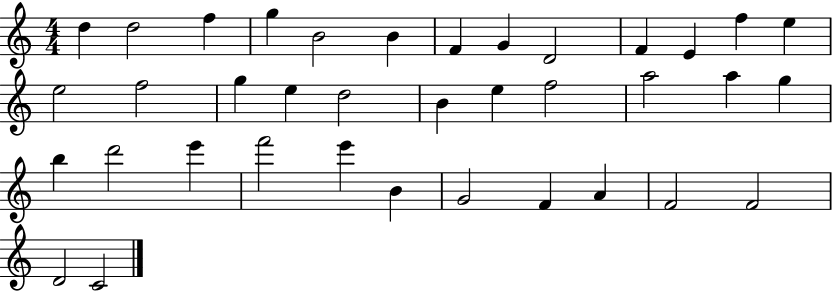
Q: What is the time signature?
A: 4/4